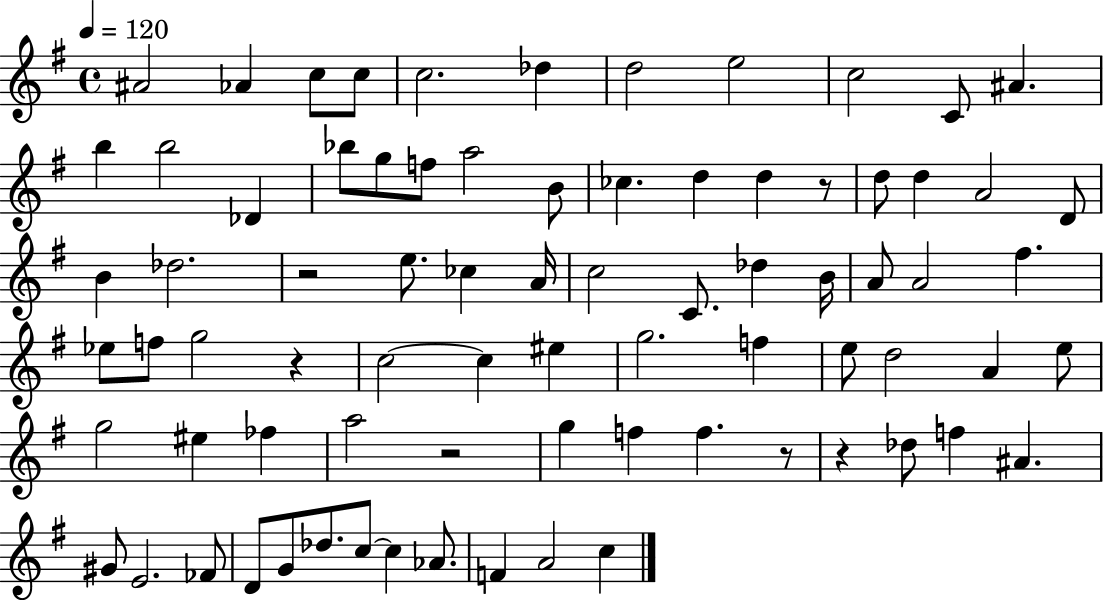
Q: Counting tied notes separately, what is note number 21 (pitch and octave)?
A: D5